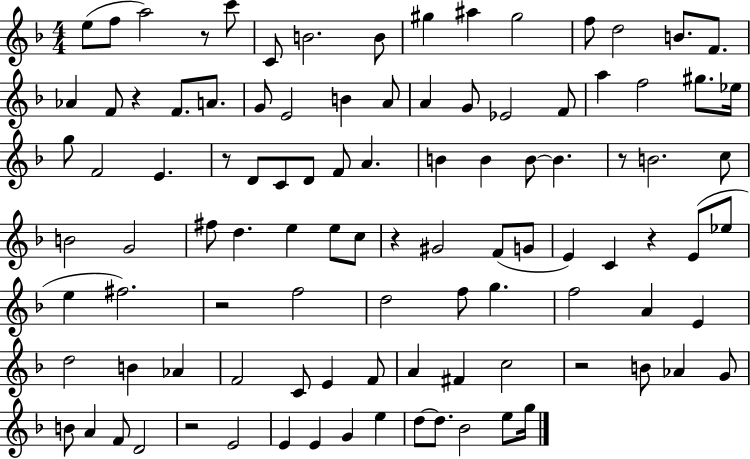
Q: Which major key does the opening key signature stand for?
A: F major